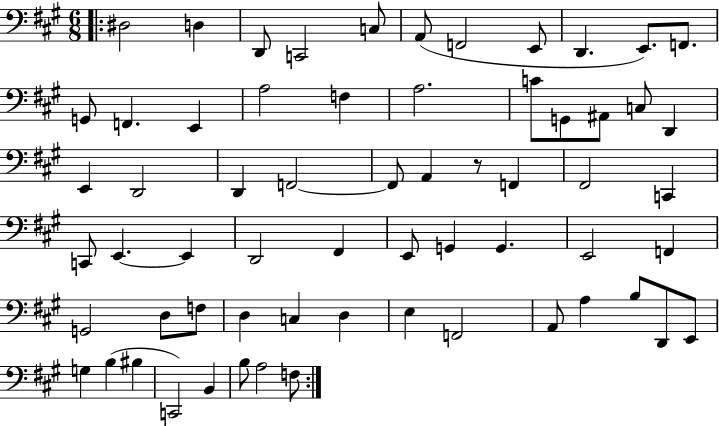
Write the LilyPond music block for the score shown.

{
  \clef bass
  \numericTimeSignature
  \time 6/8
  \key a \major
  \repeat volta 2 { \bar ".|:" dis2 d4 | d,8 c,2 c8 | a,8( f,2 e,8 | d,4. e,8.) f,8. | \break g,8 f,4. e,4 | a2 f4 | a2. | c'8 g,8 ais,8 c8 d,4 | \break e,4 d,2 | d,4 f,2~ | f,8 a,4 r8 f,4 | fis,2 c,4 | \break c,8 e,4.~ e,4 | d,2 fis,4 | e,8 g,4 g,4. | e,2 f,4 | \break g,2 d8 f8 | d4 c4 d4 | e4 f,2 | a,8 a4 b8 d,8 e,8 | \break g4 b4( bis4 | c,2) b,4 | b8 a2 f8 | }
}